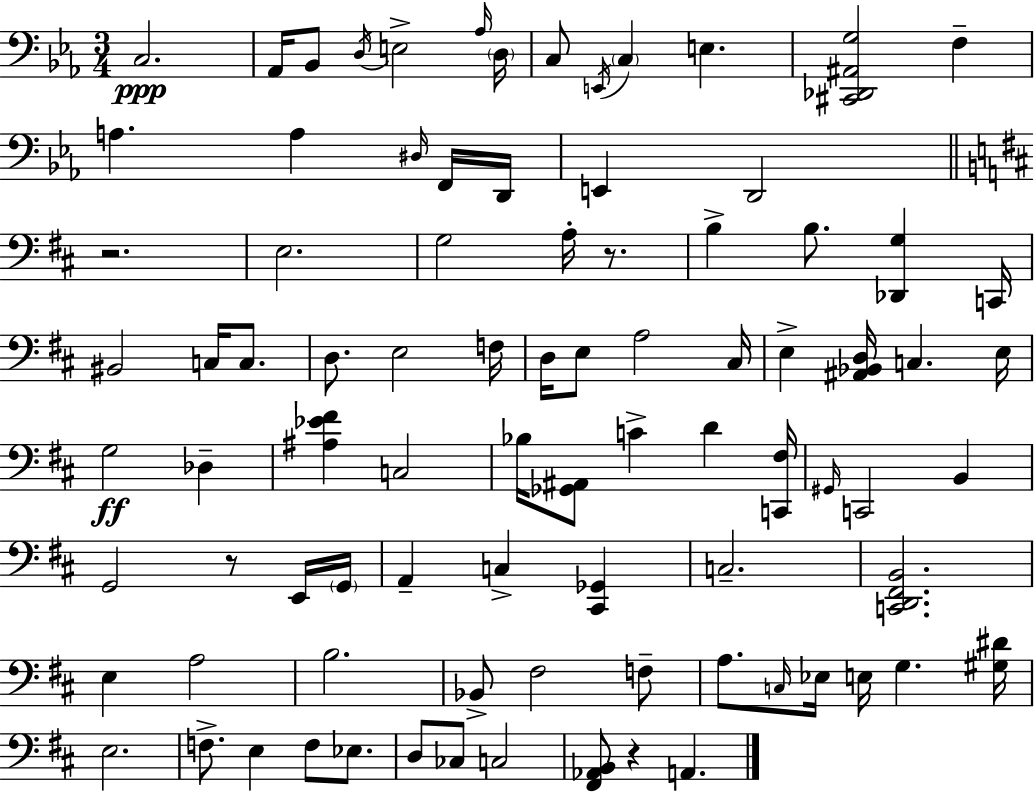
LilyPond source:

{
  \clef bass
  \numericTimeSignature
  \time 3/4
  \key ees \major
  c2.\ppp | aes,16 bes,8 \acciaccatura { d16 } e2-> \grace { aes16 } \parenthesize d16 | c8 \acciaccatura { e,16 } \parenthesize c4 e4. | <cis, des, ais, g>2 f4-- | \break a4. a4 \grace { dis16 } f,16 d,16 | e,4 d,2 | \bar "||" \break \key d \major r2. | e2. | g2 a16-. r8. | b4-> b8. <des, g>4 c,16 | \break bis,2 c16 c8. | d8. e2 f16 | d16 e8 a2 cis16 | e4-> <ais, bes, d>16 c4. e16 | \break g2\ff des4-- | <ais ees' fis'>4 c2 | bes16 <ges, ais,>8 c'4-> d'4 <c, fis>16 | \grace { gis,16 } c,2 b,4 | \break g,2 r8 e,16 \parenthesize g,16 | a,4-- c4-> <cis, ges,>4 | c2.-- | <c, d, fis, b,>2. | \break e4 a2 | b2. | bes,8-> fis2 f8-- | a8. \grace { c16 } ees16 e16 g4. <gis dis'>16 | \break e2. | f8.-> e4 f8 ees8. | d8 ces8 c2 | <fis, aes, b,>8 r4 a,4. | \break \bar "|."
}